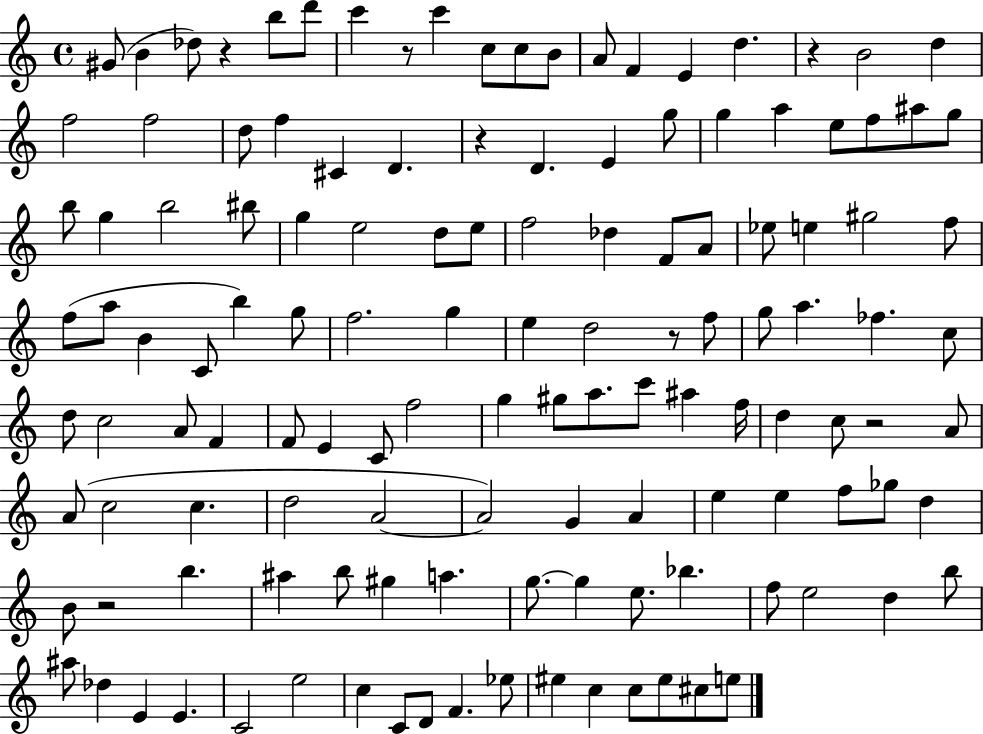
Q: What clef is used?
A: treble